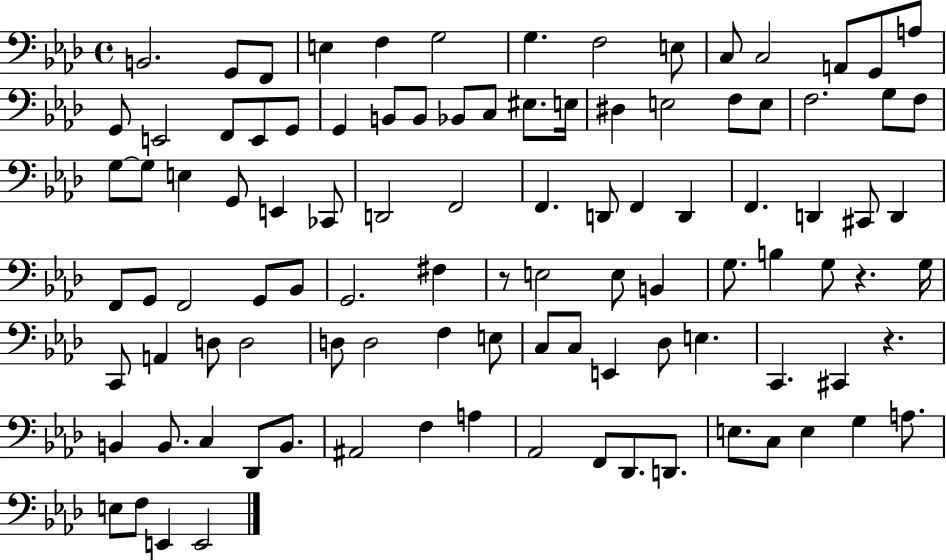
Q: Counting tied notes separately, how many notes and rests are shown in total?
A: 102